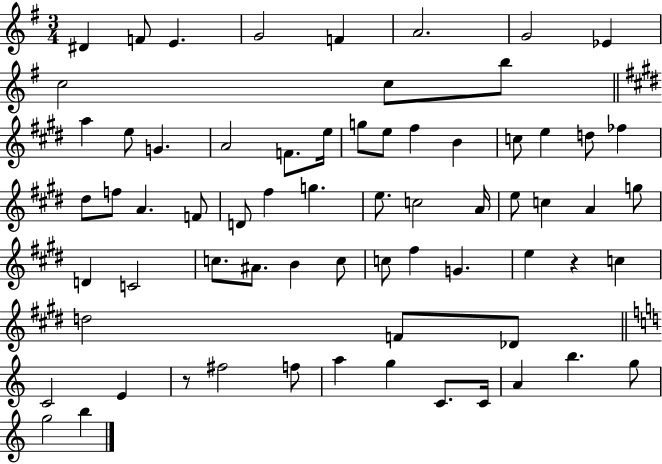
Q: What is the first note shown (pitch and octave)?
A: D#4